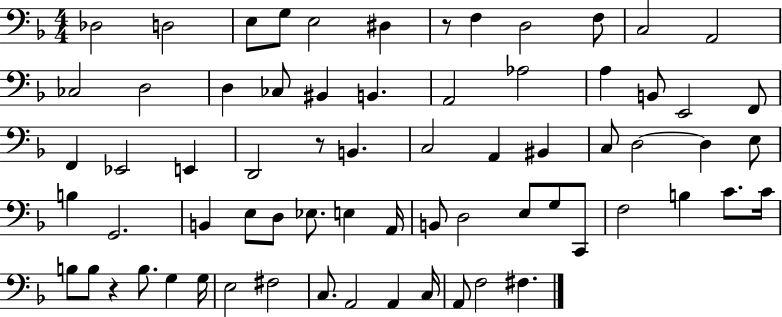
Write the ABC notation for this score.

X:1
T:
M:4/4
L:1/8
K:F clef=bass
_D,4 =D,4 | E, G, E,4 ^D,2 | z F,2 D,4 F, | C,4 A,,4 |
_C,4 D,4 | D,2 _C, ^B,,2 =B,,3 | A,,4 _A,4 | A,2 =B,, E,,4 F,, |
F,,2 _E,,4 =E,,2 | D,,4 z =B,,3 | C,4 A,,2 ^B,,2 | C, D,4- D,2 E, |
=B,2 G,,6 | =B,,2 E, D, _E,3/2 =E,2 A,,/2 | =B,, D,4 E, G, C,, | F,4 =B,2 C3/2 C/2 |
=B, =B, z2 =B,3/2 G,2 G,/2 | E,4 ^F,4 | C,3/2 A,,4 A,,2 C,/2 | A,, F,4 ^F,3 |]